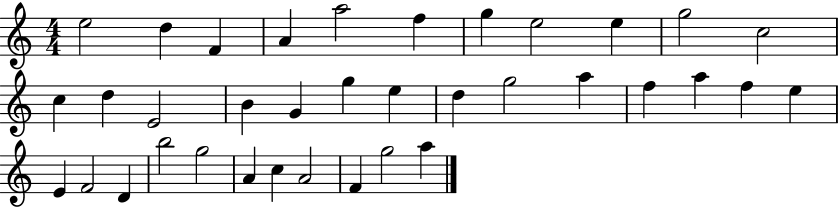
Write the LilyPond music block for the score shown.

{
  \clef treble
  \numericTimeSignature
  \time 4/4
  \key c \major
  e''2 d''4 f'4 | a'4 a''2 f''4 | g''4 e''2 e''4 | g''2 c''2 | \break c''4 d''4 e'2 | b'4 g'4 g''4 e''4 | d''4 g''2 a''4 | f''4 a''4 f''4 e''4 | \break e'4 f'2 d'4 | b''2 g''2 | a'4 c''4 a'2 | f'4 g''2 a''4 | \break \bar "|."
}